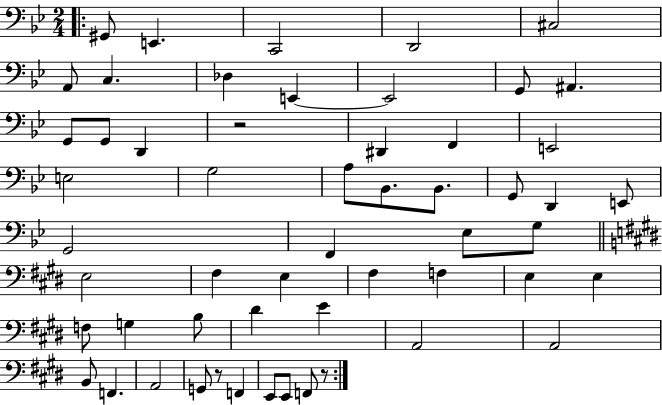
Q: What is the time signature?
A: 2/4